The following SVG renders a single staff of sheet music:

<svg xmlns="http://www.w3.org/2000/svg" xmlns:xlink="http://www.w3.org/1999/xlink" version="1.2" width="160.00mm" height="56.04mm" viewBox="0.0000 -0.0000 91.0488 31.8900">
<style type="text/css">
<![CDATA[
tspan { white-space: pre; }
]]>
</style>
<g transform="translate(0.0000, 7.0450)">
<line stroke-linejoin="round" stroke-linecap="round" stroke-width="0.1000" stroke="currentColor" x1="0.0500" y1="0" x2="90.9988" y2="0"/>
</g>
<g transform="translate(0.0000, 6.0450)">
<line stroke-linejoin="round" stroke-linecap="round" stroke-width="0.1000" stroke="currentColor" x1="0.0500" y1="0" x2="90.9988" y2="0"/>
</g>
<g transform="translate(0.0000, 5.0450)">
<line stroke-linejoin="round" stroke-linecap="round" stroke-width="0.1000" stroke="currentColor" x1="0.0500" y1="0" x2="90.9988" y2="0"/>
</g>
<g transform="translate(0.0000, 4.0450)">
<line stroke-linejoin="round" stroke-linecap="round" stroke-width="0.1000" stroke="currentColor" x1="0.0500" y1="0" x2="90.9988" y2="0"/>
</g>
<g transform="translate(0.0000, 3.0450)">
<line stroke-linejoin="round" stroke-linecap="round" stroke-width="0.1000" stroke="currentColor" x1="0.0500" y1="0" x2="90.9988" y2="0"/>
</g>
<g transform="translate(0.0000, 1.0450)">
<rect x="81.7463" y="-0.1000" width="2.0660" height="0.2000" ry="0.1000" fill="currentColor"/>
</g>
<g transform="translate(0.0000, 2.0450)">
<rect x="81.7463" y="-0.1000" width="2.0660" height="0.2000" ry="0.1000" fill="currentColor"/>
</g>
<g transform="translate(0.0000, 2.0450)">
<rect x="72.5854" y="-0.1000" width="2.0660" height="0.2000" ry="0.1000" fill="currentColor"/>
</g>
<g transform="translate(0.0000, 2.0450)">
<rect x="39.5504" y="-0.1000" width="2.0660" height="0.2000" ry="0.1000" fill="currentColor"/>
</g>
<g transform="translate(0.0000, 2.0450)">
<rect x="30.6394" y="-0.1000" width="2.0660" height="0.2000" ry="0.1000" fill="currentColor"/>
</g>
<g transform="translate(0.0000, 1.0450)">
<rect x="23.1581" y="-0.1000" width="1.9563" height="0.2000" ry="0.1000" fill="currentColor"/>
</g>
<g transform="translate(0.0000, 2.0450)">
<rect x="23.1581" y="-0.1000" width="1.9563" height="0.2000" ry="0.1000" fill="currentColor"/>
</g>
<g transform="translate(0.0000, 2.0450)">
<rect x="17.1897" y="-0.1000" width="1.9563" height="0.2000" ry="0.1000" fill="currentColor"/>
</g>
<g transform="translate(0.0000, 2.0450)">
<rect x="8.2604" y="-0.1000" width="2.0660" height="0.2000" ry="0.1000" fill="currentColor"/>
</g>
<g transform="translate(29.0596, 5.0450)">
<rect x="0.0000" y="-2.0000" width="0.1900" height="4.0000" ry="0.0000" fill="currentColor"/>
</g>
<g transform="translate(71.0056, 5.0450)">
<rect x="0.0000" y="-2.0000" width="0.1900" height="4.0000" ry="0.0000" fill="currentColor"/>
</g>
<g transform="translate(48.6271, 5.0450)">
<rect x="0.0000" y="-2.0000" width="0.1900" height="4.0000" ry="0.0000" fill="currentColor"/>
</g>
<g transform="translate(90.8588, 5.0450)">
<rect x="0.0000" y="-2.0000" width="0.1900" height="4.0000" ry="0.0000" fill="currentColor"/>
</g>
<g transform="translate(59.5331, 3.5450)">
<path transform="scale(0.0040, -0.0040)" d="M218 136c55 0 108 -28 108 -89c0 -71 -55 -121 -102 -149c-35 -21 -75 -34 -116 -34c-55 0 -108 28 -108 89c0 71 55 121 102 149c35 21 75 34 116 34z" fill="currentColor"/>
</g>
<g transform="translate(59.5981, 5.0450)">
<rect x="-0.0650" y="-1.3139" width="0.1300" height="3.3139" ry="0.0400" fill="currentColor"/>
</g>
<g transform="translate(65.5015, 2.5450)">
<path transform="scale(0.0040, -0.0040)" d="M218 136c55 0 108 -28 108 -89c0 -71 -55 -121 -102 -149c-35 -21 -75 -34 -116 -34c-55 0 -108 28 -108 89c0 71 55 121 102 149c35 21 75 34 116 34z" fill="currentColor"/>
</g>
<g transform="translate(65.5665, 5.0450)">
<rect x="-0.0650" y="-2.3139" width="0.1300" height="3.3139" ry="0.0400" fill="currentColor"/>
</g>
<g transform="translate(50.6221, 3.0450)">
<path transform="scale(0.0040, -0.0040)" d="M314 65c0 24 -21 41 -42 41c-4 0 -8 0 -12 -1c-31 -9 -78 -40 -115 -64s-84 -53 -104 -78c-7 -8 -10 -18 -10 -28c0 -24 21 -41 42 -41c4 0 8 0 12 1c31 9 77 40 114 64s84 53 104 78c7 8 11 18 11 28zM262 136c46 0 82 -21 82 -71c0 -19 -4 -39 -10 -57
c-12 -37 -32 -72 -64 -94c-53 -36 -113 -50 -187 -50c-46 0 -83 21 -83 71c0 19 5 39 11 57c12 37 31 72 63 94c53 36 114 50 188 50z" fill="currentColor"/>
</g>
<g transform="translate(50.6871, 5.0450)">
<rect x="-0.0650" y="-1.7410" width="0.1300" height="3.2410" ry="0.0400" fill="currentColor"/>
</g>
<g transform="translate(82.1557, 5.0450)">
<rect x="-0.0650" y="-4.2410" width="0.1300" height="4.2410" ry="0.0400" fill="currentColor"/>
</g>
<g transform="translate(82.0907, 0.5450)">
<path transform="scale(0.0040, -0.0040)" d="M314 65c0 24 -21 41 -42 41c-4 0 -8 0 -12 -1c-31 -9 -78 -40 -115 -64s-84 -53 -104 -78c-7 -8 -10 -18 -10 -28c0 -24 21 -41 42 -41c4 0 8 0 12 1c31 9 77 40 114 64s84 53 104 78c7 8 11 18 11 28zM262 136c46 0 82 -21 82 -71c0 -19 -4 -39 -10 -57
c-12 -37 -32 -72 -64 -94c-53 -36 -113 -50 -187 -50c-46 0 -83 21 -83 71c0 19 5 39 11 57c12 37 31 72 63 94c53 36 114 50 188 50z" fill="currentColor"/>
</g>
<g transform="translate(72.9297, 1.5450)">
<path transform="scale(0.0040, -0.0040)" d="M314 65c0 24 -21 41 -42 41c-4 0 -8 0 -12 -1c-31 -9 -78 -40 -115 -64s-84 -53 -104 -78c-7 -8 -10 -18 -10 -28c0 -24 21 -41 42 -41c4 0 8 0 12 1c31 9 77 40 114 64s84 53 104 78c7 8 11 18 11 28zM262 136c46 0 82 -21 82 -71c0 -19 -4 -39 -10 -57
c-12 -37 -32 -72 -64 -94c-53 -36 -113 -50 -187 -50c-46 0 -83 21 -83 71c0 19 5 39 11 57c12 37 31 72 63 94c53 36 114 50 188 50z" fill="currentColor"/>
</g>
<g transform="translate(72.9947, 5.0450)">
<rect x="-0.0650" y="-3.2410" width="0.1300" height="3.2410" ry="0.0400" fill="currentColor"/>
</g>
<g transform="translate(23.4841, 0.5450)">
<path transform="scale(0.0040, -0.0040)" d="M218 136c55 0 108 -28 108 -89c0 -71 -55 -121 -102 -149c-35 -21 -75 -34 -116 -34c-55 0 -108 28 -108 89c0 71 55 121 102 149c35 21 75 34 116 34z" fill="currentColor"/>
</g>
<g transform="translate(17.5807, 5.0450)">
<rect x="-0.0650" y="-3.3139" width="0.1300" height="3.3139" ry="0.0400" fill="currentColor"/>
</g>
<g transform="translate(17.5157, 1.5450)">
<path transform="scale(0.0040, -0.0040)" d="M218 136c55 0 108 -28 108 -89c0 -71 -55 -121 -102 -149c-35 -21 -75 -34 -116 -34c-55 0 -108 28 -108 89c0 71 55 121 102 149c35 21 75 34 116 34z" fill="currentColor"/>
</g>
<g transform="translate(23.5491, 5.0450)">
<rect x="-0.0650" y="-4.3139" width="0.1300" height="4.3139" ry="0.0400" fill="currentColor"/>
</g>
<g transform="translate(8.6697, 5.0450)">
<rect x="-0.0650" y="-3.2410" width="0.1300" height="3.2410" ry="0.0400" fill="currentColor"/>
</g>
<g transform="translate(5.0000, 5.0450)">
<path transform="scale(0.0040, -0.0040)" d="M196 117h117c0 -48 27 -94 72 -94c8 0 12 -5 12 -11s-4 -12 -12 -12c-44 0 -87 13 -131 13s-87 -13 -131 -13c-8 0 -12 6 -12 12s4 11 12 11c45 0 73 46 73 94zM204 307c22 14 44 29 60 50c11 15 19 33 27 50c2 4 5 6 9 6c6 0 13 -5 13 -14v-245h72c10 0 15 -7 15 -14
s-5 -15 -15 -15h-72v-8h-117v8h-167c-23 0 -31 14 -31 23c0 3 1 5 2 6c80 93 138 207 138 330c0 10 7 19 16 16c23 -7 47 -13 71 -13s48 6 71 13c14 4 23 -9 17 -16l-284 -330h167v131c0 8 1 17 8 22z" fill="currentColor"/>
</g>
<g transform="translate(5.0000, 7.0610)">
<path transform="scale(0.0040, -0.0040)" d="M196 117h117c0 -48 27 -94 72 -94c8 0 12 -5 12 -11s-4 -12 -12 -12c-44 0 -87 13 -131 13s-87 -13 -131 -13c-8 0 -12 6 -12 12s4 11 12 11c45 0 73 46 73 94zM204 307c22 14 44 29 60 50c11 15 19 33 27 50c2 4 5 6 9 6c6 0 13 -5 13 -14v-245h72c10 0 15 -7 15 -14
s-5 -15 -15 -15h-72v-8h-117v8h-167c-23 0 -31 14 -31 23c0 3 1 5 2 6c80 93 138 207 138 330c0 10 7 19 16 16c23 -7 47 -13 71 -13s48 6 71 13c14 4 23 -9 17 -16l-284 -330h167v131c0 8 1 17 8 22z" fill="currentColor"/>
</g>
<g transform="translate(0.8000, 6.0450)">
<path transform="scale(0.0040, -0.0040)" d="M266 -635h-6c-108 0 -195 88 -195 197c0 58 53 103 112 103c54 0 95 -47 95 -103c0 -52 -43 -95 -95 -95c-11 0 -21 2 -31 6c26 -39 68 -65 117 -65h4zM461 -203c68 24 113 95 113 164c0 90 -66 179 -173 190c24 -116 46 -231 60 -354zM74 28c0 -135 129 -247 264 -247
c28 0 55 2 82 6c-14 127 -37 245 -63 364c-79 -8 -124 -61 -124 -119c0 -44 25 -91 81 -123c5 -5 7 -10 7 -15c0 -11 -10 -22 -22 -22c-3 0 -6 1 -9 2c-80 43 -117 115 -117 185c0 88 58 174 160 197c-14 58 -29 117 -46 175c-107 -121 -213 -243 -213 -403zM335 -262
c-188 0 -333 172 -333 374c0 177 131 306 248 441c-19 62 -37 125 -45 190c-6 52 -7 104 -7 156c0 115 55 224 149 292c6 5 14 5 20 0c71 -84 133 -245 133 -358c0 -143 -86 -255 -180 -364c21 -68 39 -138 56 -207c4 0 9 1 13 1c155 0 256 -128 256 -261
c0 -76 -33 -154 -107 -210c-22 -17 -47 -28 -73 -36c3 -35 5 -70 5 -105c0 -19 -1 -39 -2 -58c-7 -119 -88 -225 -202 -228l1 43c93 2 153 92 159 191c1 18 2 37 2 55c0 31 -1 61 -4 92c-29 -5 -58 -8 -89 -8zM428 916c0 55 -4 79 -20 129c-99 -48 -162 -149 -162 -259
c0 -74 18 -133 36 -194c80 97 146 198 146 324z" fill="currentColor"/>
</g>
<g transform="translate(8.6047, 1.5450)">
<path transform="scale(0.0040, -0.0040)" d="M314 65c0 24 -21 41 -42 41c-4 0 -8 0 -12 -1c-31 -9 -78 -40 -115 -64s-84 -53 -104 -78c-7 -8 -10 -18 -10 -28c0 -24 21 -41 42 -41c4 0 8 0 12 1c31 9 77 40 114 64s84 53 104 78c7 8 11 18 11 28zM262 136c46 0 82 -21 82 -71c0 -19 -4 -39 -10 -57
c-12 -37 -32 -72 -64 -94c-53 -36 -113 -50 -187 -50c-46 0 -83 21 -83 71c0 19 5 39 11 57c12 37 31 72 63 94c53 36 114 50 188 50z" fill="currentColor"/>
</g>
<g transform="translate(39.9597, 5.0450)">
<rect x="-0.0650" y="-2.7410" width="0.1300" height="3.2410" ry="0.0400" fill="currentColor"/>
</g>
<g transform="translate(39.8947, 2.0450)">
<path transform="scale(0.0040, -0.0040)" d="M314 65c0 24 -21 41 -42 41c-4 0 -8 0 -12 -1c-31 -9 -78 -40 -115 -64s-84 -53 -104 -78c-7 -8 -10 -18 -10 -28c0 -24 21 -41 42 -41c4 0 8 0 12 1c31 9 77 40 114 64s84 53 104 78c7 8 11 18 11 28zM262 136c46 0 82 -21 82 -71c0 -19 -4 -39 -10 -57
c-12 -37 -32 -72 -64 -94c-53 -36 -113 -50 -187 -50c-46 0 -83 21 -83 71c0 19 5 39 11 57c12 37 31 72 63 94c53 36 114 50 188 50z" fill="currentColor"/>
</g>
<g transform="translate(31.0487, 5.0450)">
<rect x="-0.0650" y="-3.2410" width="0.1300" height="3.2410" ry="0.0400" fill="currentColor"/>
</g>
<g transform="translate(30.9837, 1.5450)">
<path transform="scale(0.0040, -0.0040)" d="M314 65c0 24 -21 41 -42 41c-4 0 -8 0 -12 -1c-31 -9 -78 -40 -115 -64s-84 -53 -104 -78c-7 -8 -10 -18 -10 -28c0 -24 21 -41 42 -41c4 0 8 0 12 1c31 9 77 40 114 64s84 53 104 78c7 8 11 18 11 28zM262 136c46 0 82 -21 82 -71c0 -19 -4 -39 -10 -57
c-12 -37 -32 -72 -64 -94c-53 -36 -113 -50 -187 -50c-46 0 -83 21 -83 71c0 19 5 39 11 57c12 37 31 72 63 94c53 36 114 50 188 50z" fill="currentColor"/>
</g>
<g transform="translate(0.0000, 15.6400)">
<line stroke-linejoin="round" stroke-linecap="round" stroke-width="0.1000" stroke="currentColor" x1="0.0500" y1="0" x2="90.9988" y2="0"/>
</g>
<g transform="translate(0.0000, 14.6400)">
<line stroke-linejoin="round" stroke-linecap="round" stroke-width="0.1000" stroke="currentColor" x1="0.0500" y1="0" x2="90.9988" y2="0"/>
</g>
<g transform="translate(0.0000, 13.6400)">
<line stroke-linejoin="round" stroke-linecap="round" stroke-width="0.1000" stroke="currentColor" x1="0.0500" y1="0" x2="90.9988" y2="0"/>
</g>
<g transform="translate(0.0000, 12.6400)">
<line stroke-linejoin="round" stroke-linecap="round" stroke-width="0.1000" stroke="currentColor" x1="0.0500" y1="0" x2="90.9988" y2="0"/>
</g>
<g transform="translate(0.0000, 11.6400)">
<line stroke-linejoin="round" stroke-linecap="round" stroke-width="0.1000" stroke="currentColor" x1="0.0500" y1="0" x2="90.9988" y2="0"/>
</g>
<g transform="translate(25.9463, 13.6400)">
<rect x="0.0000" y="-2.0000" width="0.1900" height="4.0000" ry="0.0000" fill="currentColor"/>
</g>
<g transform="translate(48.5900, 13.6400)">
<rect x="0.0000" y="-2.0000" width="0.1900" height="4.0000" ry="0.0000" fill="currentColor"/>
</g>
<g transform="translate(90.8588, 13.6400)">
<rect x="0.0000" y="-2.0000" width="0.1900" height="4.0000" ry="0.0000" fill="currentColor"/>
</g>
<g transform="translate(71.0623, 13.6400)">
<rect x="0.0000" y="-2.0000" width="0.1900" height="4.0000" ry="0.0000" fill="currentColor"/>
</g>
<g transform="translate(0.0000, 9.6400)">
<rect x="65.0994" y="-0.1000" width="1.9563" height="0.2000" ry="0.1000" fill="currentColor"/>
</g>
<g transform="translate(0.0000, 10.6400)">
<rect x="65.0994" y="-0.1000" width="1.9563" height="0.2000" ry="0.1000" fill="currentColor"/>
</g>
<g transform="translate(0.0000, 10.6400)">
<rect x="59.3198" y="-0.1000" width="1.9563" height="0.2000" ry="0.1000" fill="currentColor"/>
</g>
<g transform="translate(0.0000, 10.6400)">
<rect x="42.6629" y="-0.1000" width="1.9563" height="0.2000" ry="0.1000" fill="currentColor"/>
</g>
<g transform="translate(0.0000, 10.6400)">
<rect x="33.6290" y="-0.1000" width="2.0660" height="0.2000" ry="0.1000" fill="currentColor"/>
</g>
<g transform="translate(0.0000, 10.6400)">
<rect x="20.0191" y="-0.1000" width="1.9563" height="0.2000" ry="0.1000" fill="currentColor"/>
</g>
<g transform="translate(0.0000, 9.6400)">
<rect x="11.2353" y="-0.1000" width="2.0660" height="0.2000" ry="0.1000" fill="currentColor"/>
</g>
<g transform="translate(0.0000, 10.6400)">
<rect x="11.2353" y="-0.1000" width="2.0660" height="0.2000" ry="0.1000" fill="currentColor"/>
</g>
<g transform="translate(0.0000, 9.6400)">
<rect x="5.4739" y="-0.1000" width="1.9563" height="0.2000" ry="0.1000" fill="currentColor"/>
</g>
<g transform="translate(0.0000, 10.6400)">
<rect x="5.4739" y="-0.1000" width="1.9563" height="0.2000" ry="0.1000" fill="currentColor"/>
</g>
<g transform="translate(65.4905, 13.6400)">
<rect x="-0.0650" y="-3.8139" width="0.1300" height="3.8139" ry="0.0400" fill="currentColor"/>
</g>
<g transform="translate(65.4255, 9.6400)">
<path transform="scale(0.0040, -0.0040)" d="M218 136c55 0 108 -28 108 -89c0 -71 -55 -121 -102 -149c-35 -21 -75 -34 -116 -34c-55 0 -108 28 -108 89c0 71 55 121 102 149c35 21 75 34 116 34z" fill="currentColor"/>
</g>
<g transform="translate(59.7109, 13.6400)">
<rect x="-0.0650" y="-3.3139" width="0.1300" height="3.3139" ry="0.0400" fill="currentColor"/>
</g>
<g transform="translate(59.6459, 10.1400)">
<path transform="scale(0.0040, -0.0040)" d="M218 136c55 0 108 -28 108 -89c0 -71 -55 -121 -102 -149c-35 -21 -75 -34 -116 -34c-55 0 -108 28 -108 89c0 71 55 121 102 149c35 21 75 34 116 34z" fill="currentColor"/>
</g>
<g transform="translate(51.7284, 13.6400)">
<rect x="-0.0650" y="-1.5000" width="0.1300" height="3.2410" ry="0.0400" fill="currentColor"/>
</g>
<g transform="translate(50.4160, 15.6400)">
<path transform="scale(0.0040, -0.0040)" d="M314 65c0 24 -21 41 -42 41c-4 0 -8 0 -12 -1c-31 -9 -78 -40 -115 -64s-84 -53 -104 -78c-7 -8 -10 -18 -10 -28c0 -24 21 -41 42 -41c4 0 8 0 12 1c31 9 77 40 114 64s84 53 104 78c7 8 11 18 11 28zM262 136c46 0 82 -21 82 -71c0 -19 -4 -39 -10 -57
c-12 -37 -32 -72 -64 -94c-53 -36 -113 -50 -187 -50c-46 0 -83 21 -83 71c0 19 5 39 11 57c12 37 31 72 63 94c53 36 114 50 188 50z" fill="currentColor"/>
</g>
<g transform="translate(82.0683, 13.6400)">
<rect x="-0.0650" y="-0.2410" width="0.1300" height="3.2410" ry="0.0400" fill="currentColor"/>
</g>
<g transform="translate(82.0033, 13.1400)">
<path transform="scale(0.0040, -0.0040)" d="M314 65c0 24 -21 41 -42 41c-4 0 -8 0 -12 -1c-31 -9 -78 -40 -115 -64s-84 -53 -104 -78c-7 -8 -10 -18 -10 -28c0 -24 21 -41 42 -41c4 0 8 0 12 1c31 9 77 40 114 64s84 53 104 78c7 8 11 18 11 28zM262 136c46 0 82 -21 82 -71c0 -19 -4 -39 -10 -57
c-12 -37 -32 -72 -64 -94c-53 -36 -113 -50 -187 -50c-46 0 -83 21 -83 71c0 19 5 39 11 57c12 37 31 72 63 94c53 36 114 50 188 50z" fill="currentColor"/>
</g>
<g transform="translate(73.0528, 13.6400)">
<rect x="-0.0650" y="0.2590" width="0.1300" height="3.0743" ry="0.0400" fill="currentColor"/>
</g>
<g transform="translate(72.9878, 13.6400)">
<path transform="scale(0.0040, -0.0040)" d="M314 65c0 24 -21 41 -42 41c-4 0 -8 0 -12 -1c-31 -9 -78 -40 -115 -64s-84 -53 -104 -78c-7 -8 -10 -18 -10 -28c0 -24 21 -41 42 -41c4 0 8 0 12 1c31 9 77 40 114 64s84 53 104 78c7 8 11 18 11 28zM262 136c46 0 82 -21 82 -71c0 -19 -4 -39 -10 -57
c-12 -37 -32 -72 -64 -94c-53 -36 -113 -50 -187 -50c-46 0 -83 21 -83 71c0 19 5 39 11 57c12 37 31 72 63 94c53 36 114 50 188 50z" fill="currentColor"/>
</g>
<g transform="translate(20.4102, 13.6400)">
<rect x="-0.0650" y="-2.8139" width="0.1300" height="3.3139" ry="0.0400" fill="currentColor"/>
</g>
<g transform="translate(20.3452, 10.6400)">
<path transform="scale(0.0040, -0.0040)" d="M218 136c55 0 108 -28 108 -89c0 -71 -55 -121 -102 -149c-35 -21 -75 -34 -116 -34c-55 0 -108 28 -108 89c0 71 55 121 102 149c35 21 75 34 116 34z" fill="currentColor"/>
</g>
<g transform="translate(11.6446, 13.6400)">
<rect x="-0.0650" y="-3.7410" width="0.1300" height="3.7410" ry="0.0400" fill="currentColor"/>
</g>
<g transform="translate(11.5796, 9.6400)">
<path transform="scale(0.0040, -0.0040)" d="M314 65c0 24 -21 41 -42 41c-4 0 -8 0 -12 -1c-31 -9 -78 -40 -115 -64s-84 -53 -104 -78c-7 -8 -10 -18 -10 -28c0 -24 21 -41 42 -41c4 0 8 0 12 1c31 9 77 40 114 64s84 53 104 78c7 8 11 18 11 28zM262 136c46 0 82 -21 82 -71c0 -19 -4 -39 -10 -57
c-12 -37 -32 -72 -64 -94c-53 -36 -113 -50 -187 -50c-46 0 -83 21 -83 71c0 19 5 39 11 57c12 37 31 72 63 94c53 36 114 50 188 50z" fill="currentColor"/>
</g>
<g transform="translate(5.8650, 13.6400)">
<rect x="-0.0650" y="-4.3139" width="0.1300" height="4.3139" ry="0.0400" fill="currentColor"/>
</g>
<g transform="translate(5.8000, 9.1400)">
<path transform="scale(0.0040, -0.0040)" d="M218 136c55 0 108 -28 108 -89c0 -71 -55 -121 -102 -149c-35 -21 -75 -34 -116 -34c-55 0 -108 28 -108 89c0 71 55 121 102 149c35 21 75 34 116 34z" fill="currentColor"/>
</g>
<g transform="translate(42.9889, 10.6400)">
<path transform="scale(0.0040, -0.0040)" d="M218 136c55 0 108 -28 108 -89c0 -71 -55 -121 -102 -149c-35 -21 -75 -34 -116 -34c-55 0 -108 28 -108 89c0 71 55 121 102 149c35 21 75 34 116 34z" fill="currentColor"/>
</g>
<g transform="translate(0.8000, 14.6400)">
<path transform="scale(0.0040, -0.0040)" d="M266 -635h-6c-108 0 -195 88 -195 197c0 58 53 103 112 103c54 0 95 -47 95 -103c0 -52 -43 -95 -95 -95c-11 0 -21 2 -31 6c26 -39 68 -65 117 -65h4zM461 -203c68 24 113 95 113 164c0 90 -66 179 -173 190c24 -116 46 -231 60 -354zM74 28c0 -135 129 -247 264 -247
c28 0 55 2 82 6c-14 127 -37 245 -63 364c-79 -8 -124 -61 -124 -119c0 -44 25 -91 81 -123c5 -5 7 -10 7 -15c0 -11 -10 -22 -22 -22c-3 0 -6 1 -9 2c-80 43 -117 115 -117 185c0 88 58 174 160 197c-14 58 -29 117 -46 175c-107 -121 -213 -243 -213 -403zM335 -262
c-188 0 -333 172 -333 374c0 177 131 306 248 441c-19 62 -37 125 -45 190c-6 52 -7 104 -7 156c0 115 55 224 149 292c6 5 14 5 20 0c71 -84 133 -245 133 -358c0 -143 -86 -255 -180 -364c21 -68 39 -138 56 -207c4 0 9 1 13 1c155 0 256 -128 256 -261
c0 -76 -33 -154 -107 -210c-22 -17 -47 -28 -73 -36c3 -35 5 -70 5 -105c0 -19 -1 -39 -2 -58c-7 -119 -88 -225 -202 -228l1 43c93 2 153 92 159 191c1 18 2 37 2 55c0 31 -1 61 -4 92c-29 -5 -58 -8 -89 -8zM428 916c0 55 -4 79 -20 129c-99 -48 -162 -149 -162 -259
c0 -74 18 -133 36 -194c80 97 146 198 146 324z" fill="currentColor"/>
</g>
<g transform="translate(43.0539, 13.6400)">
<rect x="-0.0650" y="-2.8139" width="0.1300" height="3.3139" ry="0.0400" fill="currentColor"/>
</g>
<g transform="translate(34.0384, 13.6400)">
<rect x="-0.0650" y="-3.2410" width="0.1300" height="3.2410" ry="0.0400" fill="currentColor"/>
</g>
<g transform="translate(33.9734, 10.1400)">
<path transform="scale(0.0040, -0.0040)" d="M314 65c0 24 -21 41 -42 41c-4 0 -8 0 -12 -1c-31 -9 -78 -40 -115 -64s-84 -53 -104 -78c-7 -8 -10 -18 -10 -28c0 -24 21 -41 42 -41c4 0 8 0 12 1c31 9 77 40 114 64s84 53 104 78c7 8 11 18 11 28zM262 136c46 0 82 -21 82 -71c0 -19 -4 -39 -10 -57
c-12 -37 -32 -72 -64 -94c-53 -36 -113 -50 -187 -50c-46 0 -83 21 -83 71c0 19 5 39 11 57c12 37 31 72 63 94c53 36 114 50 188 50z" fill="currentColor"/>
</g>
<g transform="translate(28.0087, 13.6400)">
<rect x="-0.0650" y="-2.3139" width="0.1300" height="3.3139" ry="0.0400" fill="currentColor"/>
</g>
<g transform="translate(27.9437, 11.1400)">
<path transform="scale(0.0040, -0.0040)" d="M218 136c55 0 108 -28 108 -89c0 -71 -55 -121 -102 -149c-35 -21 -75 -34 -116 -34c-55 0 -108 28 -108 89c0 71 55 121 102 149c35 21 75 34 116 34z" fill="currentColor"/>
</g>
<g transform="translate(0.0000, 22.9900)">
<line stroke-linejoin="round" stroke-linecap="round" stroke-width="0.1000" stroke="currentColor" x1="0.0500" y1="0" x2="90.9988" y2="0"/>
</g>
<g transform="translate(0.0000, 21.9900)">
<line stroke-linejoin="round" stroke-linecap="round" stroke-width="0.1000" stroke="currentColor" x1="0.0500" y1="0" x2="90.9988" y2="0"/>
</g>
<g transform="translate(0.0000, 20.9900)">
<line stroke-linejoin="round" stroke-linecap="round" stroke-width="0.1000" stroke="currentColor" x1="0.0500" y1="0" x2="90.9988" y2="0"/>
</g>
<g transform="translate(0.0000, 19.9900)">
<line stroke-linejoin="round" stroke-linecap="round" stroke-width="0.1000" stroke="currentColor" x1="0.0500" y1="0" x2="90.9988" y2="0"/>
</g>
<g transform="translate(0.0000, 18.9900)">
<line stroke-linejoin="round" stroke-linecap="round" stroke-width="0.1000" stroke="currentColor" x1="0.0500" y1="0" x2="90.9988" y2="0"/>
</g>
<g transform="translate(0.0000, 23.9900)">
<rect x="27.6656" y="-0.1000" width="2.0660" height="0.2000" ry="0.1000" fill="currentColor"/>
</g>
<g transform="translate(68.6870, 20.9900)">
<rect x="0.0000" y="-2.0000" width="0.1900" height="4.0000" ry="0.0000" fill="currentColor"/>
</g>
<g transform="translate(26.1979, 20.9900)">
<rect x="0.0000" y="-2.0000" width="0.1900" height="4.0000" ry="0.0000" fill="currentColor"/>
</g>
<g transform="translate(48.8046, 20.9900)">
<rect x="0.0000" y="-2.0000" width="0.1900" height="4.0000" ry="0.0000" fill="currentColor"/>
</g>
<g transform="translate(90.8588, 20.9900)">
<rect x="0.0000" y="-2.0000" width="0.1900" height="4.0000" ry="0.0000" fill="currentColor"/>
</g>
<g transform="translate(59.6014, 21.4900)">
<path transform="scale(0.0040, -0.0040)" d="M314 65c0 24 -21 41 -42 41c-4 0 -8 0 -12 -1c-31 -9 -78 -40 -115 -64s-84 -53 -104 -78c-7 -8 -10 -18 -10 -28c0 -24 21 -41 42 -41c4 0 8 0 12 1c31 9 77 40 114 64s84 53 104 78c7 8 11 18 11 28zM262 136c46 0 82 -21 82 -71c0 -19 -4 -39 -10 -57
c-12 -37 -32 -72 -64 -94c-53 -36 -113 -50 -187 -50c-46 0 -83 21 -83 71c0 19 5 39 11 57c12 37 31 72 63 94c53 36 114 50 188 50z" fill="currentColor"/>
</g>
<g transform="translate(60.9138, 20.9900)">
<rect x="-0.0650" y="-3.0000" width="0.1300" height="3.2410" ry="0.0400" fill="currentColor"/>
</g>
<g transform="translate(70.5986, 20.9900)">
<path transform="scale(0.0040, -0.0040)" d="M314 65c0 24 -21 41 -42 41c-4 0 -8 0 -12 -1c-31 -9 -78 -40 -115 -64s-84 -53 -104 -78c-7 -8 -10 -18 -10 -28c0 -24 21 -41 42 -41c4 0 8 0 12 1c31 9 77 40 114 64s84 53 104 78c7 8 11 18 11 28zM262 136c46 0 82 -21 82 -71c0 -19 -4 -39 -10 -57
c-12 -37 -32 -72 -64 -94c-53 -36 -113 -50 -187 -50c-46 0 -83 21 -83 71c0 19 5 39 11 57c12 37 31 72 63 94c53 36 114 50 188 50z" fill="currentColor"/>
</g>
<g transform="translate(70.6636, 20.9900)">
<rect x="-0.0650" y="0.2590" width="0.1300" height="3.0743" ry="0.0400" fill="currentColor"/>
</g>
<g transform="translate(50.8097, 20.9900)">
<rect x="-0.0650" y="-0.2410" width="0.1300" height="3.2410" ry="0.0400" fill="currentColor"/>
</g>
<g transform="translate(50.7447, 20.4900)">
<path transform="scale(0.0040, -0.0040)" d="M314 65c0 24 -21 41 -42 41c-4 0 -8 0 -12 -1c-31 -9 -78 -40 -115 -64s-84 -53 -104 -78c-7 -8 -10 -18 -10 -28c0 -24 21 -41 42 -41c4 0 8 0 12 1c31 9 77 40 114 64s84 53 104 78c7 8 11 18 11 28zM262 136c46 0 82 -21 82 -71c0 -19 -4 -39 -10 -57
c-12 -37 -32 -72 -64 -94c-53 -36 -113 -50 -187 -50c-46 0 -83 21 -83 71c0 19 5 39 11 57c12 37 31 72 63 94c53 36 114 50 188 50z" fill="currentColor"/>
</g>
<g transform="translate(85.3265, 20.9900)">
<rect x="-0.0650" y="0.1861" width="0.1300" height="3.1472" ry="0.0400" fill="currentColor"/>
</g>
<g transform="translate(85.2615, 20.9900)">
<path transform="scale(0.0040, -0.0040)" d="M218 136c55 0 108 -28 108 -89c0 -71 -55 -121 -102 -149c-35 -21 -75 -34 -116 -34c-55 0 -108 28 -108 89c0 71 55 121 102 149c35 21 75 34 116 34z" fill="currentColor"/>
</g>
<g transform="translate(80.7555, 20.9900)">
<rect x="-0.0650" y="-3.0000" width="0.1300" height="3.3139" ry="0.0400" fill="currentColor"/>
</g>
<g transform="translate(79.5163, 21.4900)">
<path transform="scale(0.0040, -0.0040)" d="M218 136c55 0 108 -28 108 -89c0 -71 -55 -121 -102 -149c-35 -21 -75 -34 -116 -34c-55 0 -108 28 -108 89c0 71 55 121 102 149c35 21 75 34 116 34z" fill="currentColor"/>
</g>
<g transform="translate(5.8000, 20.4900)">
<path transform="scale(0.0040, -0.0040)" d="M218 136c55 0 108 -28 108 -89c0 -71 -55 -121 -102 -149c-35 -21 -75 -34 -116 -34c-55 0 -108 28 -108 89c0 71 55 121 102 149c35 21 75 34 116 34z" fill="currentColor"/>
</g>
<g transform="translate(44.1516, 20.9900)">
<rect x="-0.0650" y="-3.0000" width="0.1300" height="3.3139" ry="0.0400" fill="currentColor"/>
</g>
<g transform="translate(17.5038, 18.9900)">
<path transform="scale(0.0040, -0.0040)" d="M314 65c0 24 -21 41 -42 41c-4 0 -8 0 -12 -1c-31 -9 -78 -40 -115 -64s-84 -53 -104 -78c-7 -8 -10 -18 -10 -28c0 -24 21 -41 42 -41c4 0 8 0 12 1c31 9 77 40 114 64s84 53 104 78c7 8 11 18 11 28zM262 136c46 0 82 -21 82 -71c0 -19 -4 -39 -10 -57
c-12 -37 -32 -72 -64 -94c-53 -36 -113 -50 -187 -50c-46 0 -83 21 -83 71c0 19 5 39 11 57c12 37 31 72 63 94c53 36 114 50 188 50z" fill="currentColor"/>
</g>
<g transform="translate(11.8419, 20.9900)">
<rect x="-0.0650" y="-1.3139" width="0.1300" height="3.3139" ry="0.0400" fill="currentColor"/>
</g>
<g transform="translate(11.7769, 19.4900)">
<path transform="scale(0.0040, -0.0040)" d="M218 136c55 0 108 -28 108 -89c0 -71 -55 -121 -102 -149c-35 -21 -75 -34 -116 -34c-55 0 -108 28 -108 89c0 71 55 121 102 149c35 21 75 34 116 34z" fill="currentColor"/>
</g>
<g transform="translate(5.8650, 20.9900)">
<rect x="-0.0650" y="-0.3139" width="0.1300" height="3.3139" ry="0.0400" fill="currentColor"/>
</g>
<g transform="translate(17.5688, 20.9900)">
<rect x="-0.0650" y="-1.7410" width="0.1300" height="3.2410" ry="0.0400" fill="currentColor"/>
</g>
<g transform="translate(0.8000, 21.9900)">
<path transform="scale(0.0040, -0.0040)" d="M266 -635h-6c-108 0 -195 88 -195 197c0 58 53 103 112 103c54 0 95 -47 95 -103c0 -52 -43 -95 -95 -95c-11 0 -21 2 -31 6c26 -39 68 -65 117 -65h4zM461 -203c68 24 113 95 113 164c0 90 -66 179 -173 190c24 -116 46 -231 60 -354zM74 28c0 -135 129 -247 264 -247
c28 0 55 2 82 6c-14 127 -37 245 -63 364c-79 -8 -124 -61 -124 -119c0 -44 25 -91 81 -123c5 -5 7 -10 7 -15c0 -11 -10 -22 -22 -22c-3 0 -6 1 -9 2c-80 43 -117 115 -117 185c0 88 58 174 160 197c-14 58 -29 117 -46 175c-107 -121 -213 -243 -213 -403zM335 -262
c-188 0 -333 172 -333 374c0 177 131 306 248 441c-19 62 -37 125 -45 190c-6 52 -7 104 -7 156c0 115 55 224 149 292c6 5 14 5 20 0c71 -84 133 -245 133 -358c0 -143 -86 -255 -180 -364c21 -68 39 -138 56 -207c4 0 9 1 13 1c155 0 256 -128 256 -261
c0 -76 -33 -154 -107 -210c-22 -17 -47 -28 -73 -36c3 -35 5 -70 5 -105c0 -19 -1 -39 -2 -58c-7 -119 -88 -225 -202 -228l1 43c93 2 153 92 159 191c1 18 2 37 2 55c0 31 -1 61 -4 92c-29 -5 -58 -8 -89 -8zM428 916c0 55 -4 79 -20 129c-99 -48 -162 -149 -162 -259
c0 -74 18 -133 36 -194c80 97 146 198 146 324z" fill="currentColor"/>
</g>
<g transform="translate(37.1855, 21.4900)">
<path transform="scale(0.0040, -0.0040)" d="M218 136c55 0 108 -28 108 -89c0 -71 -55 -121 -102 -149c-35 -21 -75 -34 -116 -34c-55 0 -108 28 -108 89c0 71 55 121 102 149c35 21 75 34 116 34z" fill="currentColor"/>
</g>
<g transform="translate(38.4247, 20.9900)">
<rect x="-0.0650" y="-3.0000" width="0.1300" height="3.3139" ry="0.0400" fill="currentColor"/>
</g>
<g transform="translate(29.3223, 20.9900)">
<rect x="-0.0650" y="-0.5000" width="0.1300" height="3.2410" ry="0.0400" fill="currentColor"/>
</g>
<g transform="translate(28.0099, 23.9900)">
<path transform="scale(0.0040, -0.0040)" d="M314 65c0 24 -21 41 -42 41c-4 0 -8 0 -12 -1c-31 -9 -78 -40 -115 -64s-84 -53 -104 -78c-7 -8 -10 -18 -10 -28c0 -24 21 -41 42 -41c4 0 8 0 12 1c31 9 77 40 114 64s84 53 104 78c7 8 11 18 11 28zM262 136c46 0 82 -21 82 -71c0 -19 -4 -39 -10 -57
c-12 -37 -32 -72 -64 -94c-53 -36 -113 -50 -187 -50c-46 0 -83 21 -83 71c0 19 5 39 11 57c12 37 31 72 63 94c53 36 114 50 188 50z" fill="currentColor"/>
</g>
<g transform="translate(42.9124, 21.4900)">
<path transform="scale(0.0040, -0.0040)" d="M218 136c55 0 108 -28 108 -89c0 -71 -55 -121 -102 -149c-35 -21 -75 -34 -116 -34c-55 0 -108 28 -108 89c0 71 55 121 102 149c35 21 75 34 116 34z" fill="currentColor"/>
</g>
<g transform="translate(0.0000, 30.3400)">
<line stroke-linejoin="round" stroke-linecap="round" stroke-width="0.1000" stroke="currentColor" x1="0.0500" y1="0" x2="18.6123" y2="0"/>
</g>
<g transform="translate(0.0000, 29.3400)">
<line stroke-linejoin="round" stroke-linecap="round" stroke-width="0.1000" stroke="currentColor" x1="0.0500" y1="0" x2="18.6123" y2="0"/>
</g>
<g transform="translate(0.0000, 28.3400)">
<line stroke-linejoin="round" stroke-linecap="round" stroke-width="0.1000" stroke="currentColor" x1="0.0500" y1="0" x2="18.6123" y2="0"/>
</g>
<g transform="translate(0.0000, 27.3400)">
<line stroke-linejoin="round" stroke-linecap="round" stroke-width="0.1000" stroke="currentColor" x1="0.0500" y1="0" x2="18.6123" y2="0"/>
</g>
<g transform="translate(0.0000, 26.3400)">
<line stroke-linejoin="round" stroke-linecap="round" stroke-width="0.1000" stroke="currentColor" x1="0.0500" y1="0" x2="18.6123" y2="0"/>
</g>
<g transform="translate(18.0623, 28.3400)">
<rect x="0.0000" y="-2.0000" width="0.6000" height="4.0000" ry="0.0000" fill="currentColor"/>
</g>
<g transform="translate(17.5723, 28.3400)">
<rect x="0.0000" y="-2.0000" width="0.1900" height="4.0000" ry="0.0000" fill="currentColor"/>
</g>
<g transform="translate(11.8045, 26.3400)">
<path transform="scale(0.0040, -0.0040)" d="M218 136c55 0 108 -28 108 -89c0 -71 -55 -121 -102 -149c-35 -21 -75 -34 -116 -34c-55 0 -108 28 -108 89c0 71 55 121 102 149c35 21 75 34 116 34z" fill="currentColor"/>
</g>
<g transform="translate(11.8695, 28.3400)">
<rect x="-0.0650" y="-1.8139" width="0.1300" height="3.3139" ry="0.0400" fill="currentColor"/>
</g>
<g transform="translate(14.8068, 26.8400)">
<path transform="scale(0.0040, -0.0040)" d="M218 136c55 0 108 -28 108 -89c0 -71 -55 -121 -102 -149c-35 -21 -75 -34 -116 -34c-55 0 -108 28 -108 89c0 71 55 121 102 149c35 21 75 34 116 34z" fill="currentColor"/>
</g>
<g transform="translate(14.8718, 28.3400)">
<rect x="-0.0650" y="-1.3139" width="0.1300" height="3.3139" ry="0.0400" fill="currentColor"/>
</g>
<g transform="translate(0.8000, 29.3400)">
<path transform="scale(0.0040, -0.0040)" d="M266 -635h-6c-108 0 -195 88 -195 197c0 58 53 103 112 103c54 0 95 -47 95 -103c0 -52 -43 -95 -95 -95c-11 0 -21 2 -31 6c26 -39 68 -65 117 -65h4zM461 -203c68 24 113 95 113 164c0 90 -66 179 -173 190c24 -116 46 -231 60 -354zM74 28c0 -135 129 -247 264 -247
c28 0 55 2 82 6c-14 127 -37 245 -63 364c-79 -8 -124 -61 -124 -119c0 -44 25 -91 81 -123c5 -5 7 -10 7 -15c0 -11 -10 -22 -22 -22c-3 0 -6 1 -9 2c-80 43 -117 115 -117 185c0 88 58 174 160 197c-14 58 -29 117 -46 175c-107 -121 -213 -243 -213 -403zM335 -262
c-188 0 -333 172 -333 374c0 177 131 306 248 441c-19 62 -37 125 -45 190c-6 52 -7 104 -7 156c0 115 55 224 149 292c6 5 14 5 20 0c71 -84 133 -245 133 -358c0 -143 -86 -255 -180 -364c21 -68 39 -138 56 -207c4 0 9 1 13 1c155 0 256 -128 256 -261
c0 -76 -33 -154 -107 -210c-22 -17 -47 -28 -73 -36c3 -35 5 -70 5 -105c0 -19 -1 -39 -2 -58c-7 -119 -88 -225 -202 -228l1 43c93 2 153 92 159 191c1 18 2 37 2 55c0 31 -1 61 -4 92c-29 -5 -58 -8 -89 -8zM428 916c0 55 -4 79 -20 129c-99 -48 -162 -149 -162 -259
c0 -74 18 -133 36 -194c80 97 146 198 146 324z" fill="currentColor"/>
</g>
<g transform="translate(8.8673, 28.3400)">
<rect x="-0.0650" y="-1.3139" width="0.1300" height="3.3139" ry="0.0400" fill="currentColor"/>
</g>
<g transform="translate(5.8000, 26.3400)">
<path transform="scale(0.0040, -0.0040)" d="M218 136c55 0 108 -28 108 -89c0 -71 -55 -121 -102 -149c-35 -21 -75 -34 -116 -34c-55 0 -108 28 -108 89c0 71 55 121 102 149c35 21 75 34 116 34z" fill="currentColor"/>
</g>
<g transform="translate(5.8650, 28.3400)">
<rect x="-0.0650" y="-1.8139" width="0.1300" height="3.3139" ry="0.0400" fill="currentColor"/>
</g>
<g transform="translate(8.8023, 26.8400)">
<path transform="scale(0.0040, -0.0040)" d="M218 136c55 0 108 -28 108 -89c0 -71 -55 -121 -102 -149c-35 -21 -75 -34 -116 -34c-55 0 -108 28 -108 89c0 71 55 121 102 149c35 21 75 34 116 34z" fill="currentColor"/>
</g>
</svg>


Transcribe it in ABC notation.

X:1
T:
M:4/4
L:1/8
K:C
b4 b2 d'2 | b4 a4 | f4 e2 g2 | b4 d'4 |
d'2 c'4 a2 | g2 b4 a2 | E4 b2 c'2 | B4 c4 |
c2 e2 f4 | C4 A2 A2 | c4 A4 | B4 A2 B2 |
f2 e2 f2 e2 |]